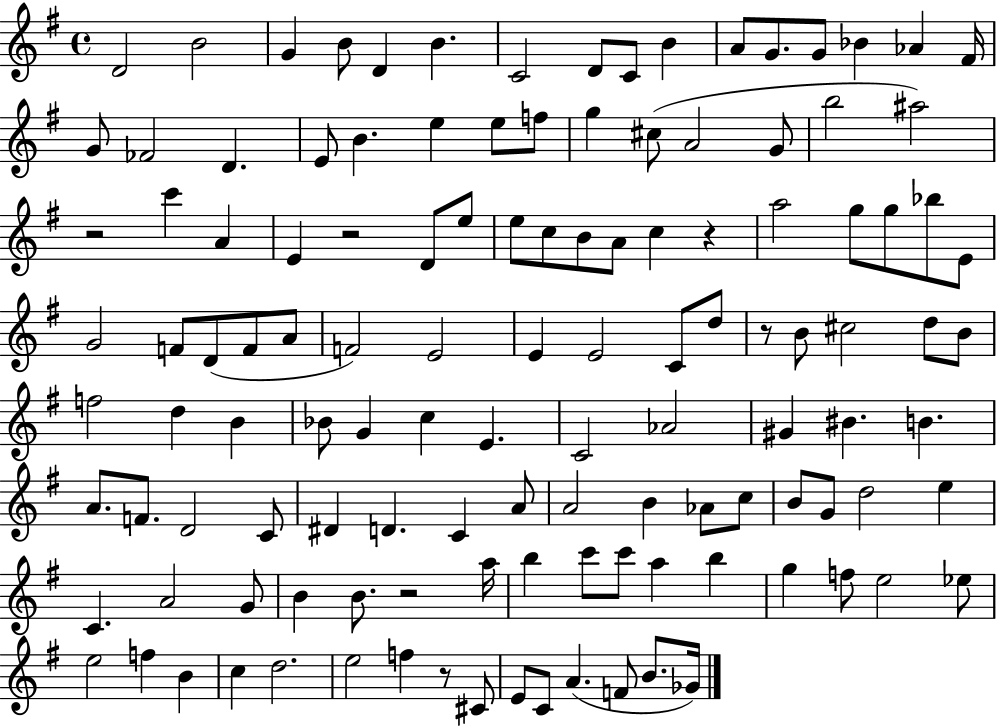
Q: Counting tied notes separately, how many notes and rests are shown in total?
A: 123